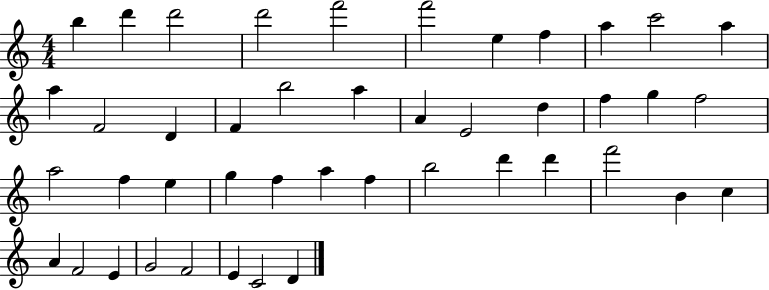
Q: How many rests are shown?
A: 0